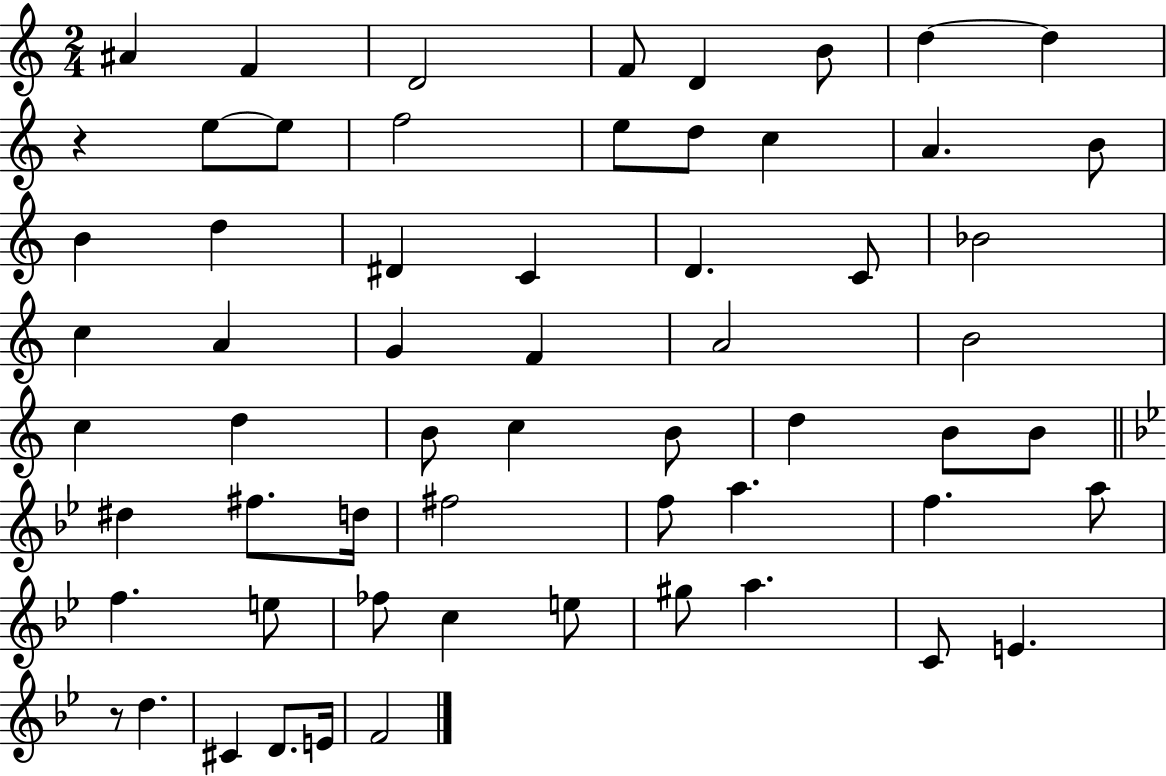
A#4/q F4/q D4/h F4/e D4/q B4/e D5/q D5/q R/q E5/e E5/e F5/h E5/e D5/e C5/q A4/q. B4/e B4/q D5/q D#4/q C4/q D4/q. C4/e Bb4/h C5/q A4/q G4/q F4/q A4/h B4/h C5/q D5/q B4/e C5/q B4/e D5/q B4/e B4/e D#5/q F#5/e. D5/s F#5/h F5/e A5/q. F5/q. A5/e F5/q. E5/e Fb5/e C5/q E5/e G#5/e A5/q. C4/e E4/q. R/e D5/q. C#4/q D4/e. E4/s F4/h